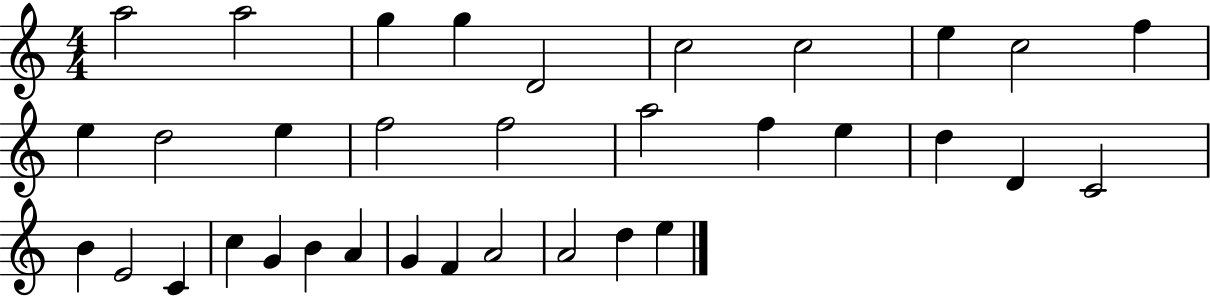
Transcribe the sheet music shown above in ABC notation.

X:1
T:
M:4/4
L:1/8
K:C
a4 a4 | g2 g2 D4 | c4 c4 | e2 c4 f2 |
e2 d4 e2 | f4 f4 | a4 f2 e2 | d2 D2 C4 |
B2 E4 C2 | c2 G2 B2 A2 | G2 F2 A4 | A4 d2 e2 |]